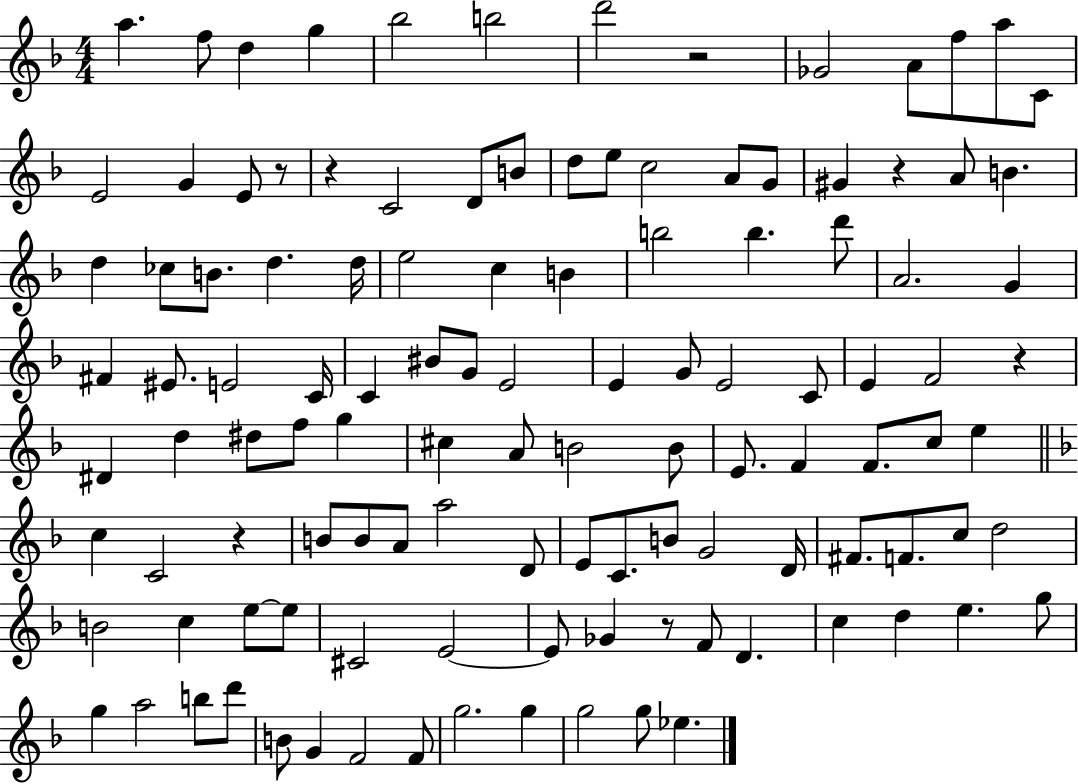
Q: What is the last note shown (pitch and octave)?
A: Eb5